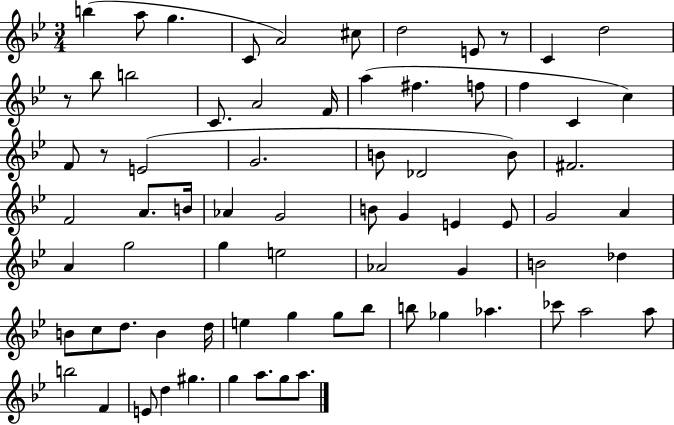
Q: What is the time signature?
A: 3/4